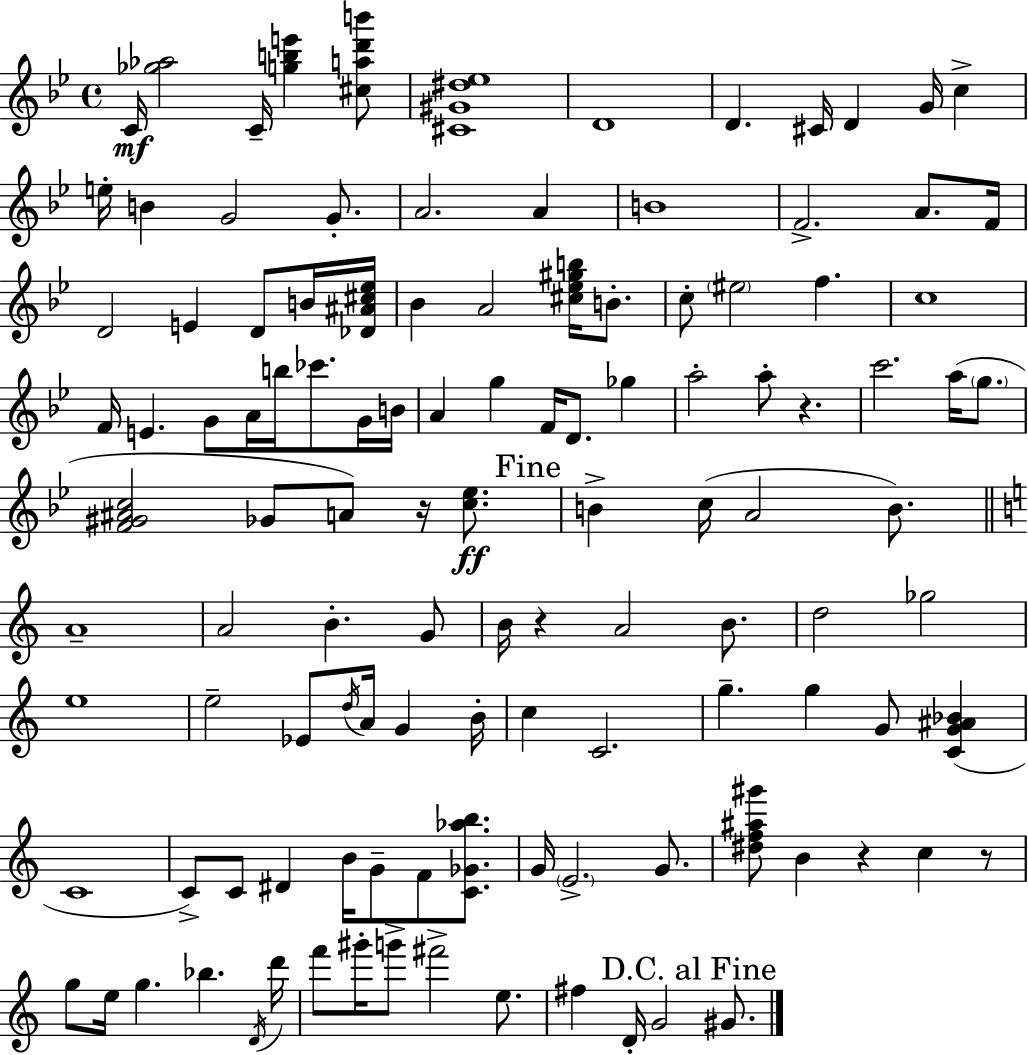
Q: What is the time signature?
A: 4/4